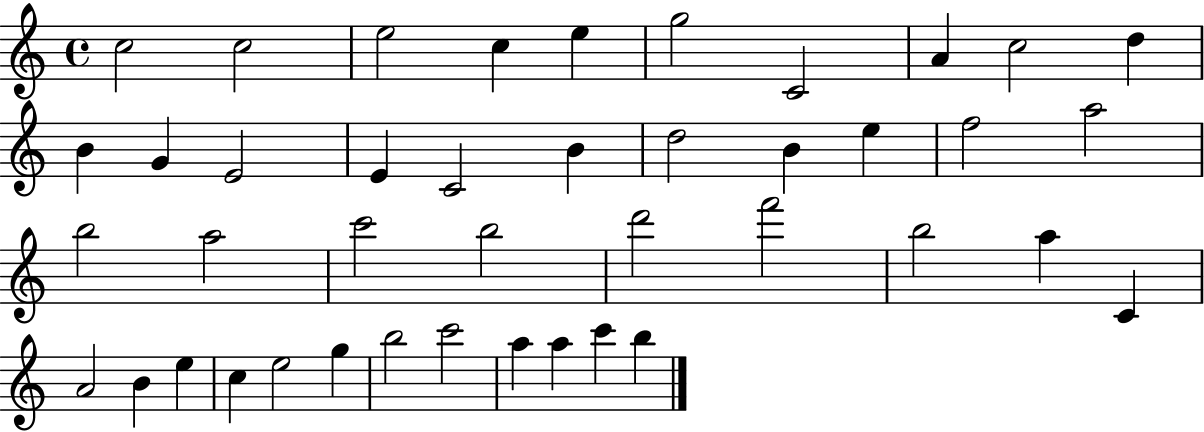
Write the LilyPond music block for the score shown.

{
  \clef treble
  \time 4/4
  \defaultTimeSignature
  \key c \major
  c''2 c''2 | e''2 c''4 e''4 | g''2 c'2 | a'4 c''2 d''4 | \break b'4 g'4 e'2 | e'4 c'2 b'4 | d''2 b'4 e''4 | f''2 a''2 | \break b''2 a''2 | c'''2 b''2 | d'''2 f'''2 | b''2 a''4 c'4 | \break a'2 b'4 e''4 | c''4 e''2 g''4 | b''2 c'''2 | a''4 a''4 c'''4 b''4 | \break \bar "|."
}